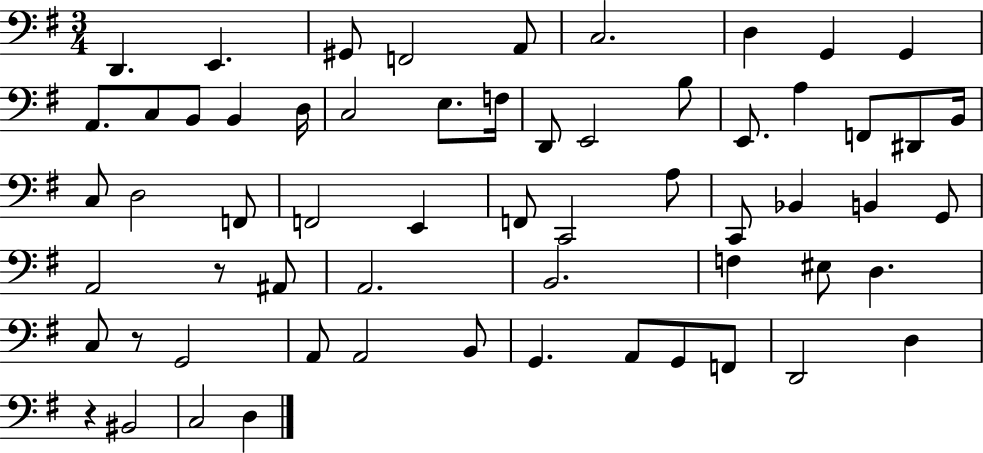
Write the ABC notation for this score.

X:1
T:
M:3/4
L:1/8
K:G clef=bass
D,,3 E,,3 | ^G,, =F,,4 A,, | C,6 | D,2 G,,2 G,,2 |
A,,3/2 C, B,, B,,2 D,/2 | C,4 E,3/2 =F,/2 | D,, E,,4 B, | E,,3/2 A,2 =F,, ^D,, B,,/2 |
C, D,4 =F,, | =F,,4 E,,2 | =F,, C,,4 A, | C,, _B,,2 =B,,2 G,, |
A,,4 z ^A,, | A,,6 | B,,6 | =F,2 ^E, D,3 |
C, z G,,4 | A,, A,,4 B,, | G,,3 A,, G,, =F,, | D,,4 D,2 |
z2 ^B,,4 | C,4 D,2 |]